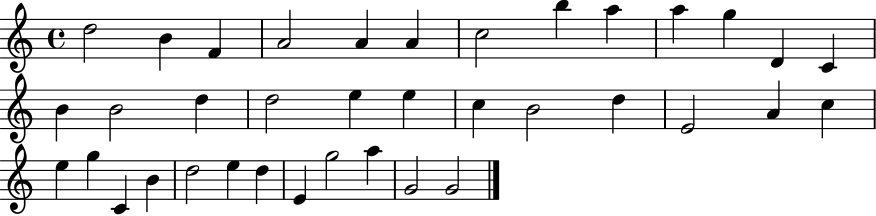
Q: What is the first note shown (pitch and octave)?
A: D5